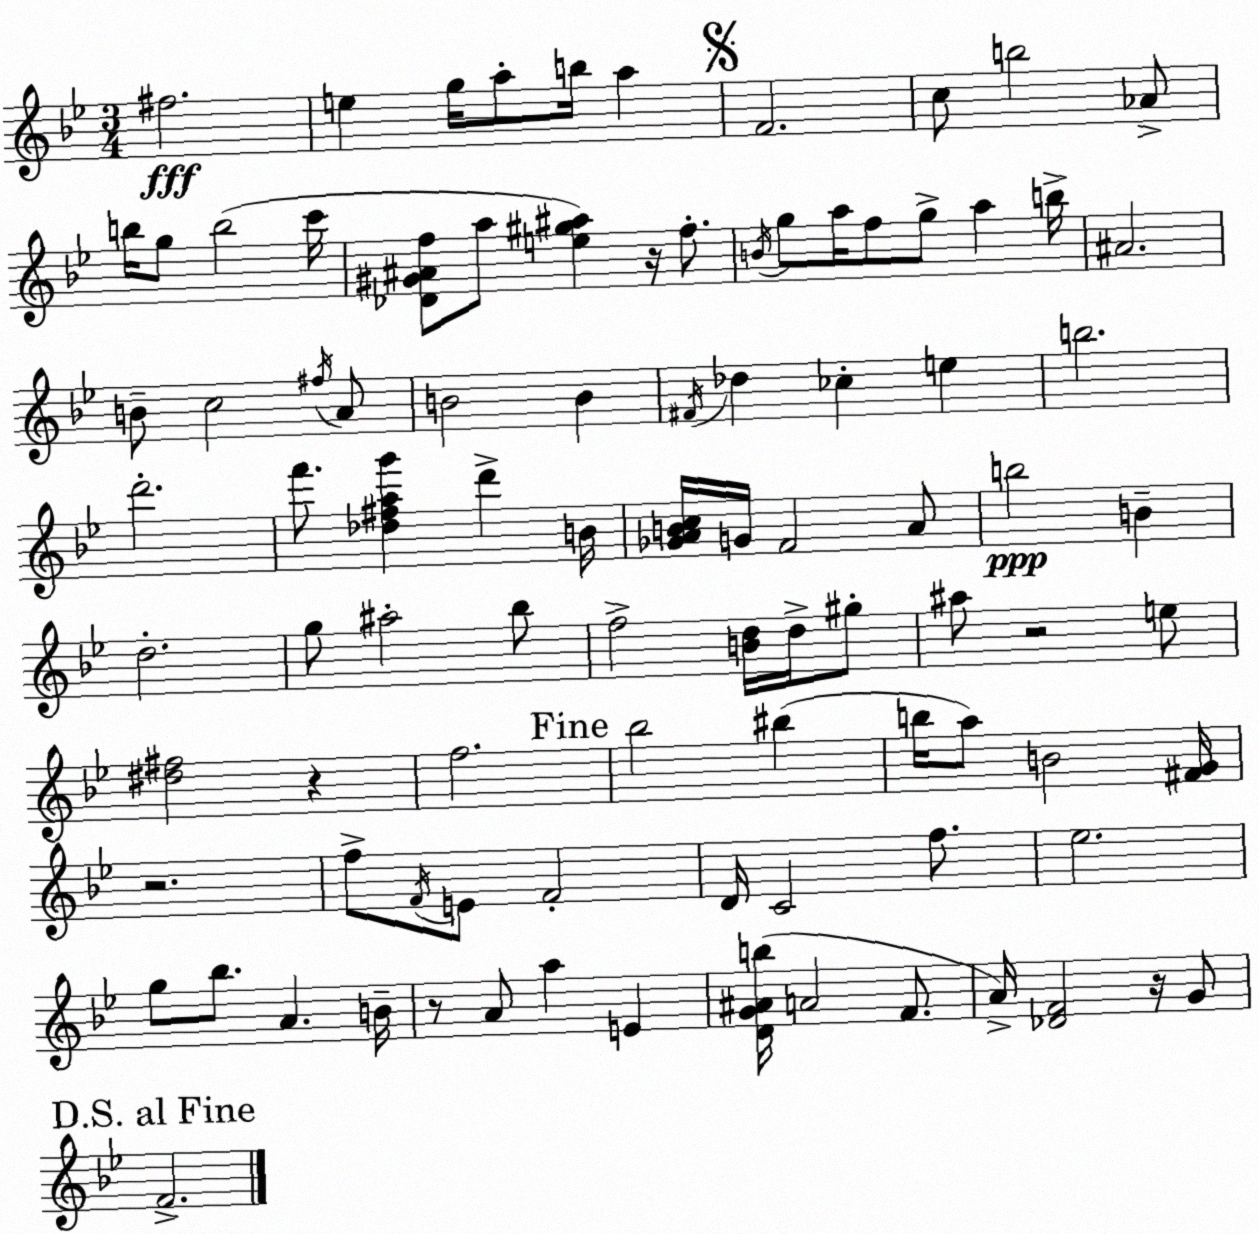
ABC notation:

X:1
T:
M:3/4
L:1/8
K:Gm
!fff!^f6 | =e2 g/2 .a =b/2 a2 !segno!| F6 | c =b4 !accent!_A |
=b/2 g (=b4 c'/2 | [_D^G^Af] =a [=e^g^a]2) z/2 .f3/2 | {/=B/2} g a/2 f !accent!g a2 !accent!=b/2 | ^A6 |
!tenuto!=B c4 {/^f/2} A | =B4 =B2 | {/^F/2} _d2 ._c2 =e2 | =b6 |
.d'6 | f'3/2 [_d^fag']2 !accent!=d'2 =B/2 | [_GA=Bc]/2 =G/2 F4 A | !ppp!=b4 !tenuto!=B2 |
.d6 | g .^a4 b | !accent!f4 [=Bd]/2 !accent!d/2 .^g | ^a z4 =e |
[^d^f]4 z2 | f6 "^Fine"| b4 (^b2 | =b/2 a) =B4 [^FG]/2 |
z6 | !accent!f {/F/2} =E .F4 | D/2 C4 f3/2 | e6 |
g b3/2 A3 !tenuto!=B/2 | z A a2 =E2 | ([DG^A=b]/2 =A4 F3/2 | !accent!A/2) [_DF]4 z/2 G |
!accent!F6 "^D.S. al Fine"|]